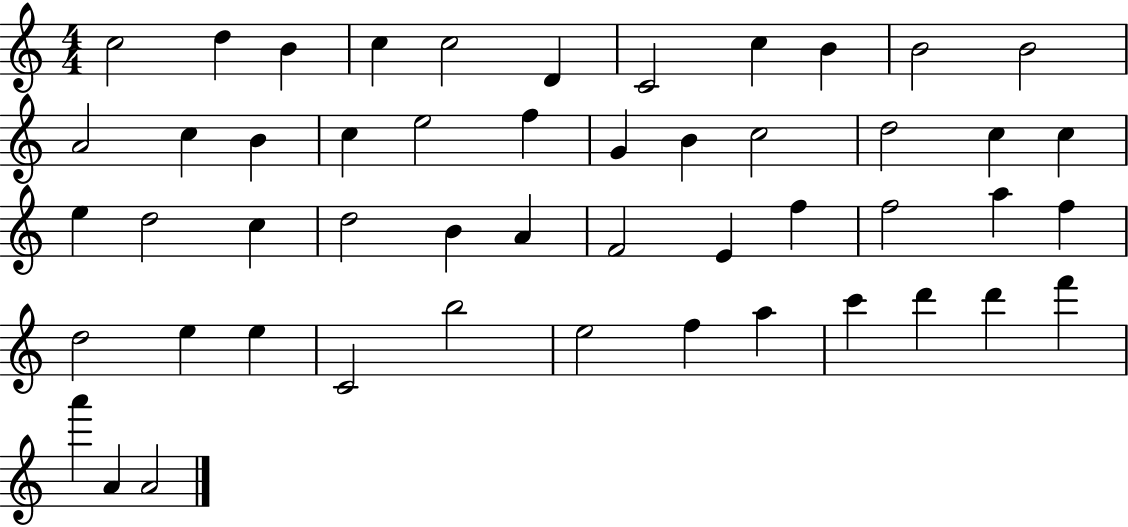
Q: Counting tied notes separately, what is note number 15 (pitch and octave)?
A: C5